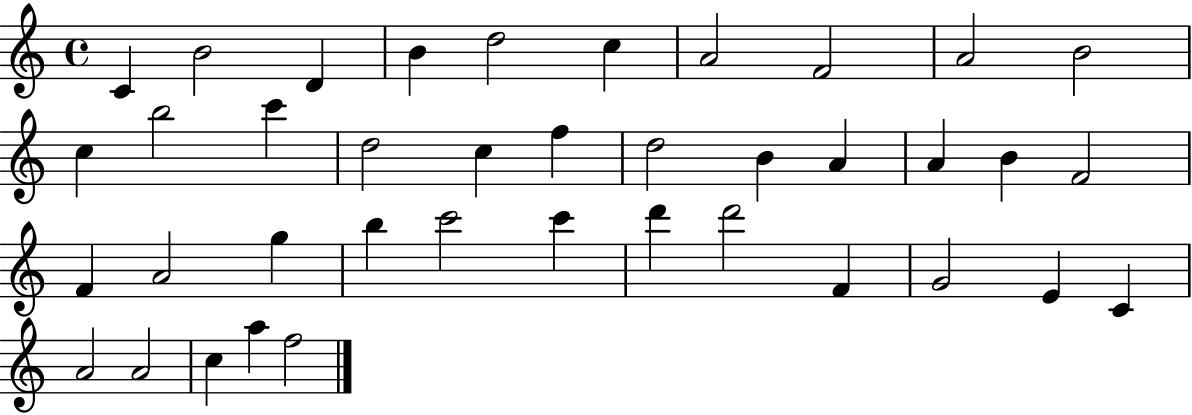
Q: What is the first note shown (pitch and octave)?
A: C4